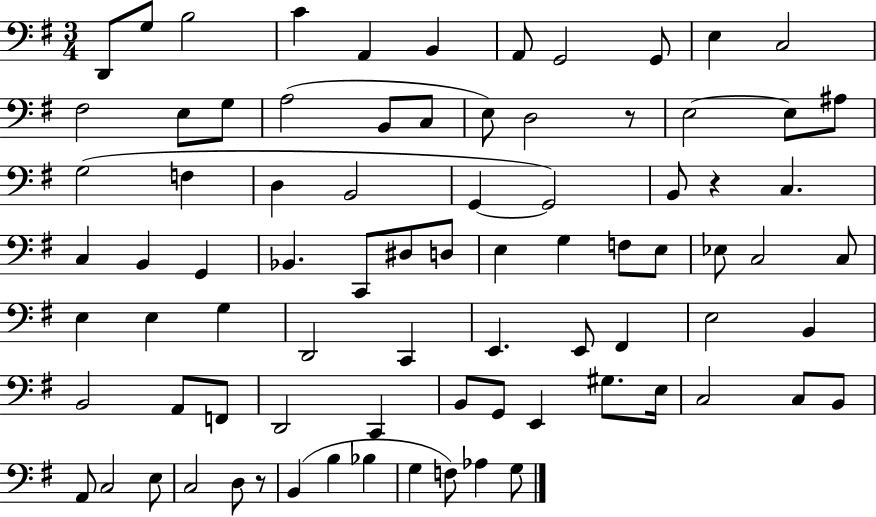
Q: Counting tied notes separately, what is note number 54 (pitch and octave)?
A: B2